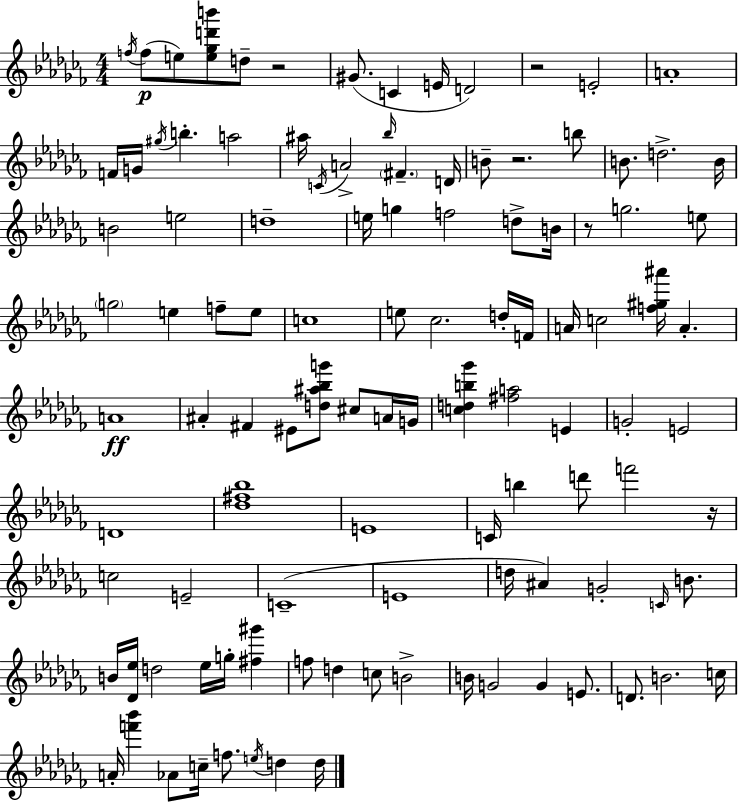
X:1
T:
M:4/4
L:1/8
K:Abm
{/=f/2} (!p!=f =e) [=eg=d'=b'] !tenuto!=d z4 | (^G3/2 =C2 =E/2 =D4) | z4 .=E4 | .=A8 |
=F/2 =G/2 {/^g/2} .=b3 =a4 | ^a/2 {/=C/2} !accent!=A4 {b/2} !tenuto!^F3 =D/2 | !tenuto!=B z6 =b | =B3/2 !accent!=d6 =B/2 |
=B4 =e4 | !tenuto!=d8 | =e/2 =g2 =f4 !accent!=d =B/2 | z =g6 =e |
=g4 =e2 !tenuto!=f =e | =c8 | =e c6 .=d/2 =F/2 | =A/2 =c4 [=f^g^a']/2 .=A3 |
!ff!=A8 | .^A2 ^F2 ^E [=d^ab=g'] ^c =A/2 =G/2 | [=c=d=bg']2 [^f=a]4 =E2 | .=G4 =E4 |
=D8 | [d^fb]8 | =E8 | =C/2 =b2 =d' =f'4 z/2 |
=c4 !tenuto!=E4 | (!tenuto!=C8 | =E8 | =d/2 ^A2) .=G4 {=C/2} =B3/2 |
=B/2 [De]/2 =d4 e/2 .=g/2 [^f^g']2 | =f =d2 =c !accent!=B4 | =B/2 =G4 =G2 =E3/2 | =D3/2 =B6 =c/2 |
.=A/2 [=f'b']2 _A !tenuto!=c/2 =f3/2 {/=e/2} =d2 =d/2 |]